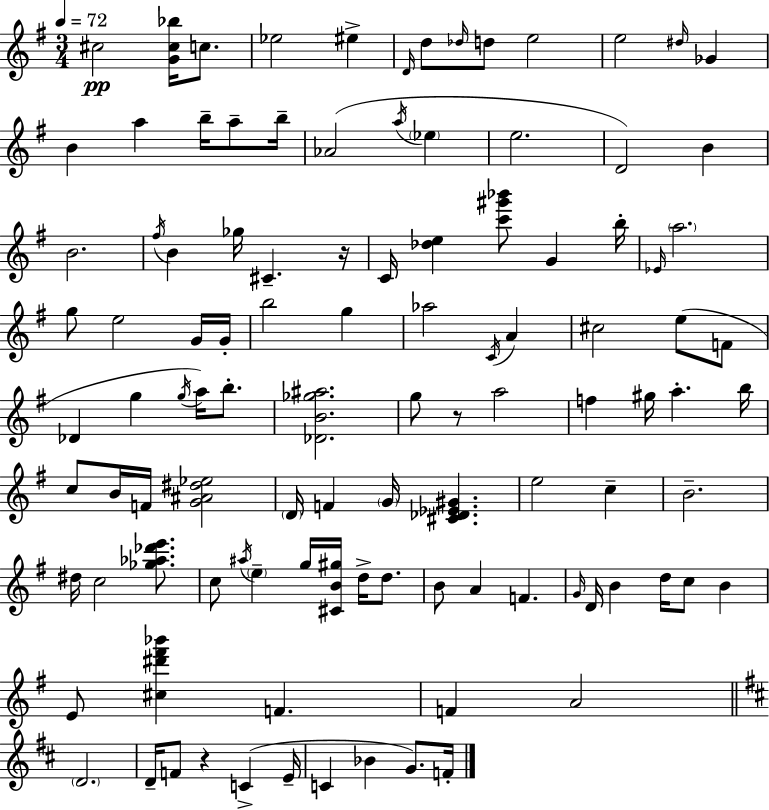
{
  \clef treble
  \numericTimeSignature
  \time 3/4
  \key g \major
  \tempo 4 = 72
  cis''2\pp <g' cis'' bes''>16 c''8. | ees''2 eis''4-> | \grace { d'16 } d''8 \grace { des''16 } d''8 e''2 | e''2 \grace { dis''16 } ges'4 | \break b'4 a''4 b''16-- a''8-- b''16-- | aes'2( \acciaccatura { a''16 } \parenthesize ees''4 | e''2. | d'2) b'4 | \break b'2. | \acciaccatura { fis''16 } b'4 ges''16 cis'4.-- r16 | c'16 <des'' e''>4 <c''' gis''' bes'''>8 g'4 b''16-. | \grace { ees'16 } \parenthesize a''2. | \break g''8 e''2 g'16 g'16-. | b''2 g''4 | aes''2 \acciaccatura { c'16 } a'4 | cis''2 e''8( f'8 | \break des'4 g''4 \acciaccatura { g''16 } a''16) b''8.-. | <des' b' ges'' ais''>2. | g''8 r8 a''2 | f''4 gis''16 a''4.-. b''16 | \break c''8 b'16 f'16 <g' ais' dis'' ees''>2 | \parenthesize d'16 f'4 \parenthesize g'16 <cis' des' ees' gis'>4. | e''2 c''4-- | b'2.-- | \break dis''16 c''2 <ges'' aes'' des''' e'''>8. | c''8 \acciaccatura { ais''16 } \parenthesize e''4-- g''16 <cis' b' gis''>16 d''16-> d''8. | b'8 a'4 f'4. | \grace { g'16 } d'16 b'4 d''16 c''8 b'4 | \break e'8 <cis'' dis''' fis''' bes'''>4 f'4. | f'4 a'2 | \bar "||" \break \key d \major \parenthesize d'2. | d'16-- f'8 r4 c'4->( e'16-- | c'4 bes'4 g'8.) f'16-. | \bar "|."
}